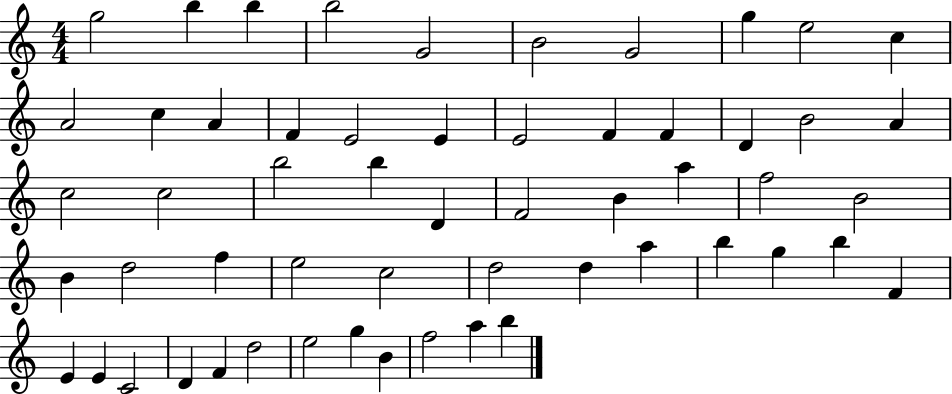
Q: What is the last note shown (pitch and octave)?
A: B5